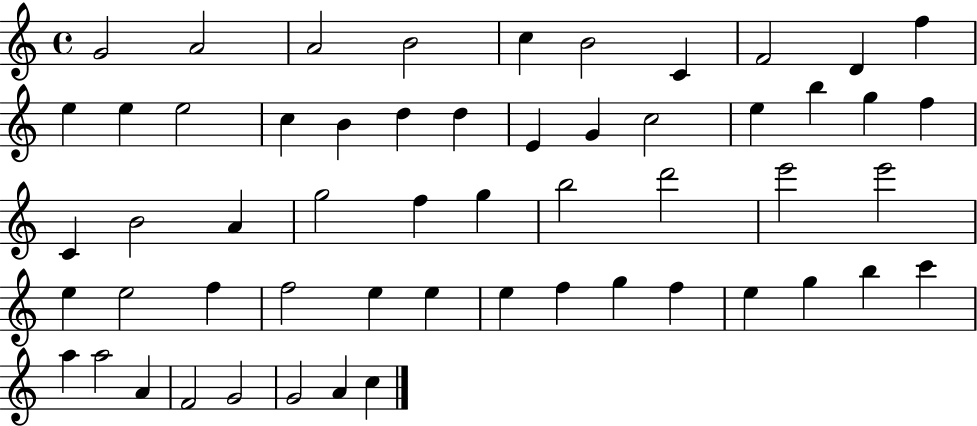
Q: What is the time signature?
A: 4/4